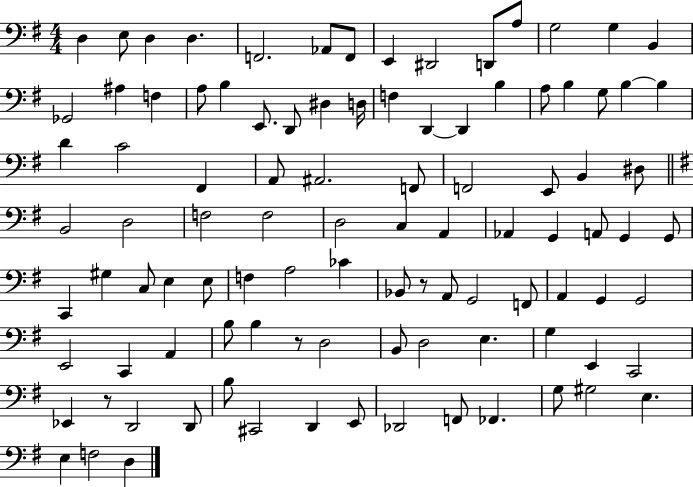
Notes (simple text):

D3/q E3/e D3/q D3/q. F2/h. Ab2/e F2/e E2/q D#2/h D2/e A3/e G3/h G3/q B2/q Gb2/h A#3/q F3/q A3/e B3/q E2/e. D2/e D#3/q D3/s F3/q D2/q D2/q B3/q A3/e B3/q G3/e B3/q B3/q D4/q C4/h F#2/q A2/e A#2/h. F2/e F2/h E2/e B2/q D#3/e B2/h D3/h F3/h F3/h D3/h C3/q A2/q Ab2/q G2/q A2/e G2/q G2/e C2/q G#3/q C3/e E3/q E3/e F3/q A3/h Cb4/q Bb2/e R/e A2/e G2/h F2/e A2/q G2/q G2/h E2/h C2/q A2/q B3/e B3/q R/e D3/h B2/e D3/h E3/q. G3/q E2/q C2/h Eb2/q R/e D2/h D2/e B3/e C#2/h D2/q E2/e Db2/h F2/e Fb2/q. G3/e G#3/h E3/q. E3/q F3/h D3/q